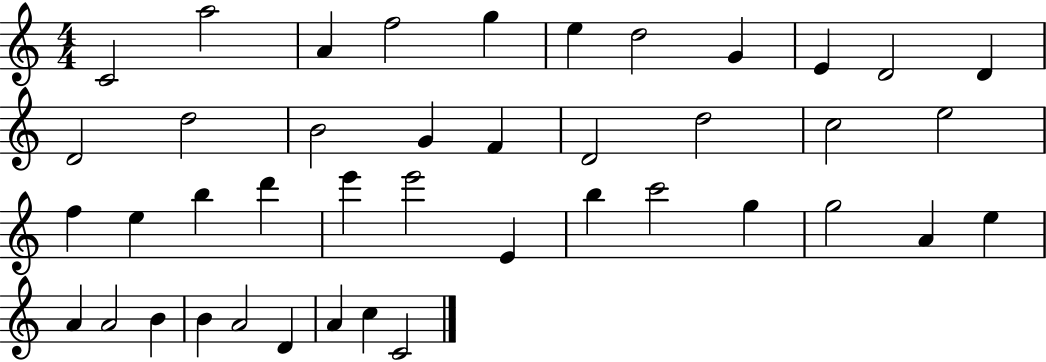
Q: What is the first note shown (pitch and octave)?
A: C4